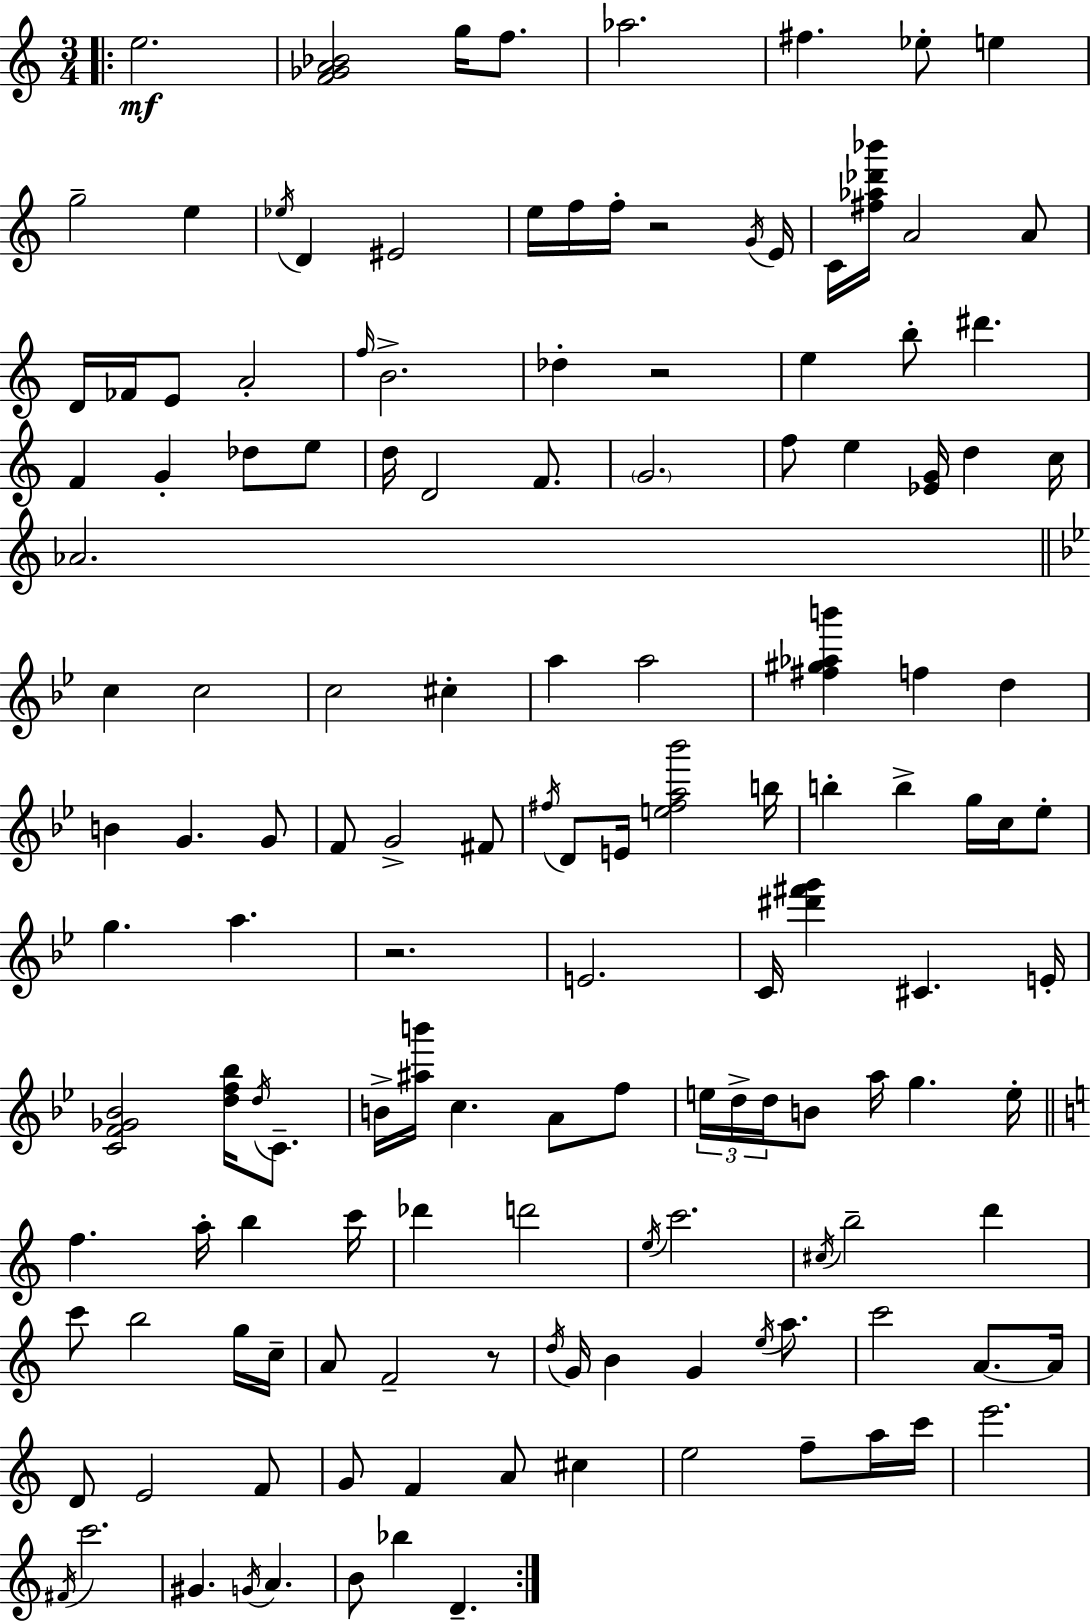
{
  \clef treble
  \numericTimeSignature
  \time 3/4
  \key c \major
  \repeat volta 2 { \bar ".|:" e''2.\mf | <f' ges' a' bes'>2 g''16 f''8. | aes''2. | fis''4. ees''8-. e''4 | \break g''2-- e''4 | \acciaccatura { ees''16 } d'4 eis'2 | e''16 f''16 f''16-. r2 \acciaccatura { g'16 } e'16 | c'16 <fis'' aes'' des''' bes'''>16 a'2 a'8 | \break d'16 fes'16 e'8 a'2-. | \grace { f''16 } b'2.-> | des''4-. r2 | e''4 b''8-. dis'''4. | \break f'4 g'4-. des''8 e''8 | d''16 d'2 f'8. | \parenthesize g'2. | f''8 e''4 <ees' g'>16 d''4 c''16 | \break aes'2. | \bar "||" \break \key bes \major c''4 c''2 | c''2 cis''4-. | a''4 a''2 | <fis'' gis'' aes'' b'''>4 f''4 d''4 | \break b'4 g'4. g'8 | f'8 g'2-> fis'8 | \acciaccatura { fis''16 } d'8 e'16 <e'' fis'' a'' bes'''>2 b''16 | b''4-. b''4-> g''16 c''16 ees''8-. | \break g''4. a''4. | r2. | e'2. | c'16 <dis''' fis''' g'''>4 cis'4. e'16-. | \break <c' f' ges' bes'>2 <d'' f'' bes''>16 \acciaccatura { d''16 } c'8.-- | b'16-> <ais'' b'''>16 c''4. a'8 f''8 | \tuplet 3/2 { e''16 d''16-> d''16 } b'8 a''16 g''4. e''16-. | \bar "||" \break \key a \minor f''4. a''16-. b''4 c'''16 | des'''4 d'''2 | \acciaccatura { e''16 } c'''2. | \acciaccatura { cis''16 } b''2-- d'''4 | \break c'''8 b''2 g''16 c''16-- | a'8 f'2-- r8 | \acciaccatura { d''16 } g'16 b'4 g'4 \acciaccatura { e''16 } a''8. | c'''2 a'8.~ a'16 | \break d'8 e'2 f'8 | g'8 f'4 a'8 cis''4 | e''2 f''8-- a''16 c'''16 | e'''2. | \break \acciaccatura { fis'16 } c'''2. | gis'4. \acciaccatura { g'16 } a'4. | b'8 bes''4 d'4.-- | }
}